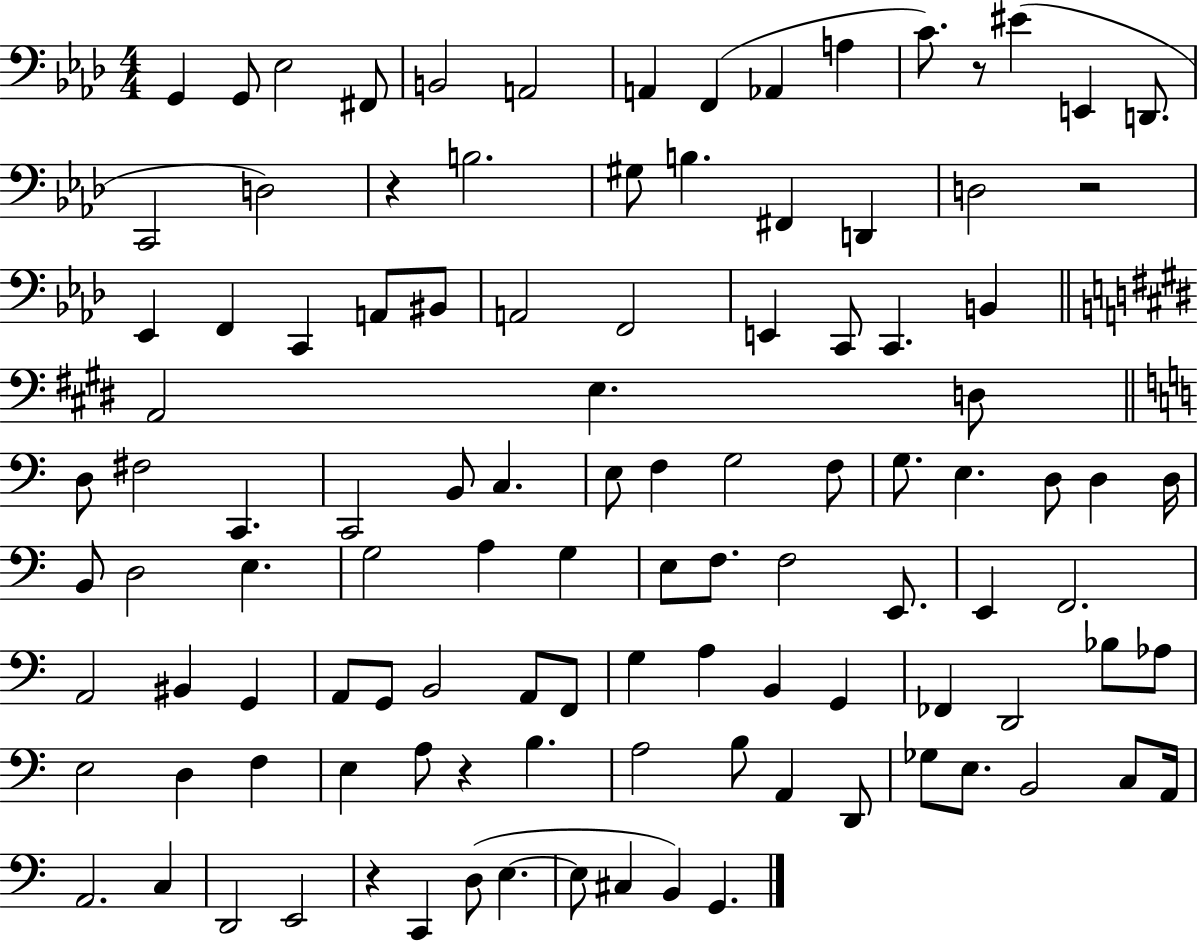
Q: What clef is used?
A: bass